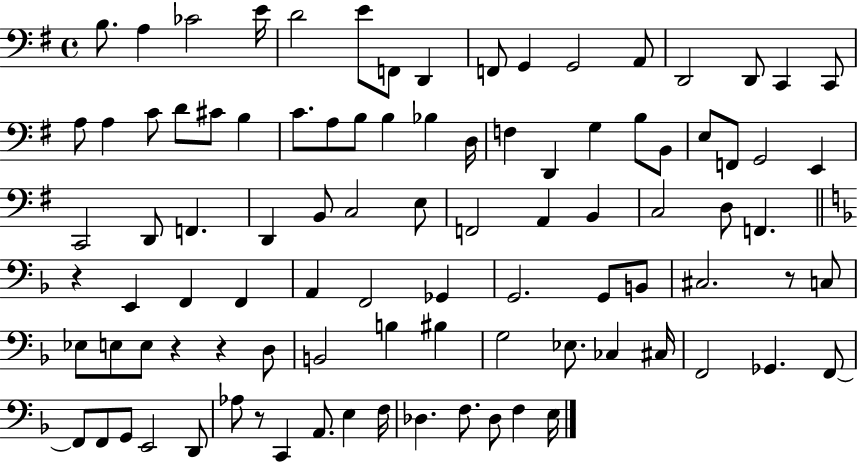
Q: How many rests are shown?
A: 5